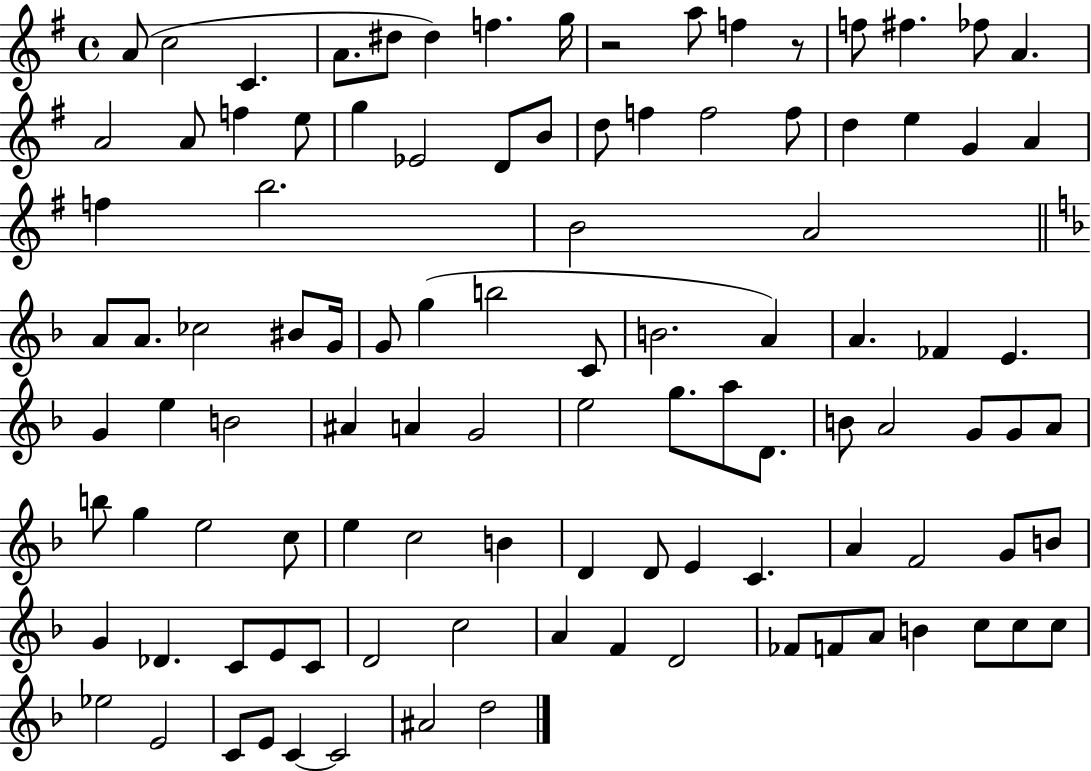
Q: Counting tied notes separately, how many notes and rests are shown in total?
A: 105